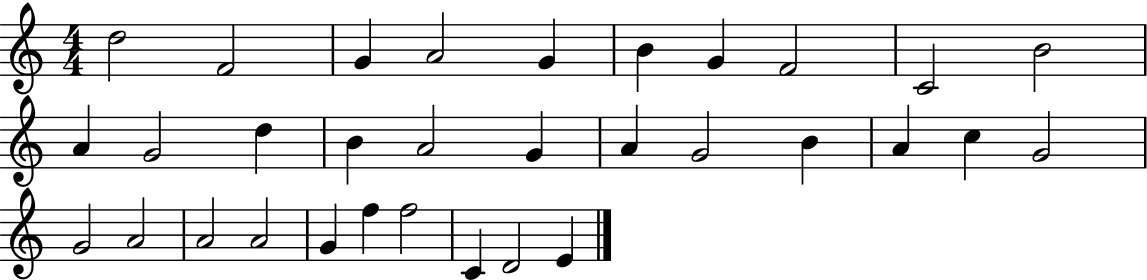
D5/h F4/h G4/q A4/h G4/q B4/q G4/q F4/h C4/h B4/h A4/q G4/h D5/q B4/q A4/h G4/q A4/q G4/h B4/q A4/q C5/q G4/h G4/h A4/h A4/h A4/h G4/q F5/q F5/h C4/q D4/h E4/q